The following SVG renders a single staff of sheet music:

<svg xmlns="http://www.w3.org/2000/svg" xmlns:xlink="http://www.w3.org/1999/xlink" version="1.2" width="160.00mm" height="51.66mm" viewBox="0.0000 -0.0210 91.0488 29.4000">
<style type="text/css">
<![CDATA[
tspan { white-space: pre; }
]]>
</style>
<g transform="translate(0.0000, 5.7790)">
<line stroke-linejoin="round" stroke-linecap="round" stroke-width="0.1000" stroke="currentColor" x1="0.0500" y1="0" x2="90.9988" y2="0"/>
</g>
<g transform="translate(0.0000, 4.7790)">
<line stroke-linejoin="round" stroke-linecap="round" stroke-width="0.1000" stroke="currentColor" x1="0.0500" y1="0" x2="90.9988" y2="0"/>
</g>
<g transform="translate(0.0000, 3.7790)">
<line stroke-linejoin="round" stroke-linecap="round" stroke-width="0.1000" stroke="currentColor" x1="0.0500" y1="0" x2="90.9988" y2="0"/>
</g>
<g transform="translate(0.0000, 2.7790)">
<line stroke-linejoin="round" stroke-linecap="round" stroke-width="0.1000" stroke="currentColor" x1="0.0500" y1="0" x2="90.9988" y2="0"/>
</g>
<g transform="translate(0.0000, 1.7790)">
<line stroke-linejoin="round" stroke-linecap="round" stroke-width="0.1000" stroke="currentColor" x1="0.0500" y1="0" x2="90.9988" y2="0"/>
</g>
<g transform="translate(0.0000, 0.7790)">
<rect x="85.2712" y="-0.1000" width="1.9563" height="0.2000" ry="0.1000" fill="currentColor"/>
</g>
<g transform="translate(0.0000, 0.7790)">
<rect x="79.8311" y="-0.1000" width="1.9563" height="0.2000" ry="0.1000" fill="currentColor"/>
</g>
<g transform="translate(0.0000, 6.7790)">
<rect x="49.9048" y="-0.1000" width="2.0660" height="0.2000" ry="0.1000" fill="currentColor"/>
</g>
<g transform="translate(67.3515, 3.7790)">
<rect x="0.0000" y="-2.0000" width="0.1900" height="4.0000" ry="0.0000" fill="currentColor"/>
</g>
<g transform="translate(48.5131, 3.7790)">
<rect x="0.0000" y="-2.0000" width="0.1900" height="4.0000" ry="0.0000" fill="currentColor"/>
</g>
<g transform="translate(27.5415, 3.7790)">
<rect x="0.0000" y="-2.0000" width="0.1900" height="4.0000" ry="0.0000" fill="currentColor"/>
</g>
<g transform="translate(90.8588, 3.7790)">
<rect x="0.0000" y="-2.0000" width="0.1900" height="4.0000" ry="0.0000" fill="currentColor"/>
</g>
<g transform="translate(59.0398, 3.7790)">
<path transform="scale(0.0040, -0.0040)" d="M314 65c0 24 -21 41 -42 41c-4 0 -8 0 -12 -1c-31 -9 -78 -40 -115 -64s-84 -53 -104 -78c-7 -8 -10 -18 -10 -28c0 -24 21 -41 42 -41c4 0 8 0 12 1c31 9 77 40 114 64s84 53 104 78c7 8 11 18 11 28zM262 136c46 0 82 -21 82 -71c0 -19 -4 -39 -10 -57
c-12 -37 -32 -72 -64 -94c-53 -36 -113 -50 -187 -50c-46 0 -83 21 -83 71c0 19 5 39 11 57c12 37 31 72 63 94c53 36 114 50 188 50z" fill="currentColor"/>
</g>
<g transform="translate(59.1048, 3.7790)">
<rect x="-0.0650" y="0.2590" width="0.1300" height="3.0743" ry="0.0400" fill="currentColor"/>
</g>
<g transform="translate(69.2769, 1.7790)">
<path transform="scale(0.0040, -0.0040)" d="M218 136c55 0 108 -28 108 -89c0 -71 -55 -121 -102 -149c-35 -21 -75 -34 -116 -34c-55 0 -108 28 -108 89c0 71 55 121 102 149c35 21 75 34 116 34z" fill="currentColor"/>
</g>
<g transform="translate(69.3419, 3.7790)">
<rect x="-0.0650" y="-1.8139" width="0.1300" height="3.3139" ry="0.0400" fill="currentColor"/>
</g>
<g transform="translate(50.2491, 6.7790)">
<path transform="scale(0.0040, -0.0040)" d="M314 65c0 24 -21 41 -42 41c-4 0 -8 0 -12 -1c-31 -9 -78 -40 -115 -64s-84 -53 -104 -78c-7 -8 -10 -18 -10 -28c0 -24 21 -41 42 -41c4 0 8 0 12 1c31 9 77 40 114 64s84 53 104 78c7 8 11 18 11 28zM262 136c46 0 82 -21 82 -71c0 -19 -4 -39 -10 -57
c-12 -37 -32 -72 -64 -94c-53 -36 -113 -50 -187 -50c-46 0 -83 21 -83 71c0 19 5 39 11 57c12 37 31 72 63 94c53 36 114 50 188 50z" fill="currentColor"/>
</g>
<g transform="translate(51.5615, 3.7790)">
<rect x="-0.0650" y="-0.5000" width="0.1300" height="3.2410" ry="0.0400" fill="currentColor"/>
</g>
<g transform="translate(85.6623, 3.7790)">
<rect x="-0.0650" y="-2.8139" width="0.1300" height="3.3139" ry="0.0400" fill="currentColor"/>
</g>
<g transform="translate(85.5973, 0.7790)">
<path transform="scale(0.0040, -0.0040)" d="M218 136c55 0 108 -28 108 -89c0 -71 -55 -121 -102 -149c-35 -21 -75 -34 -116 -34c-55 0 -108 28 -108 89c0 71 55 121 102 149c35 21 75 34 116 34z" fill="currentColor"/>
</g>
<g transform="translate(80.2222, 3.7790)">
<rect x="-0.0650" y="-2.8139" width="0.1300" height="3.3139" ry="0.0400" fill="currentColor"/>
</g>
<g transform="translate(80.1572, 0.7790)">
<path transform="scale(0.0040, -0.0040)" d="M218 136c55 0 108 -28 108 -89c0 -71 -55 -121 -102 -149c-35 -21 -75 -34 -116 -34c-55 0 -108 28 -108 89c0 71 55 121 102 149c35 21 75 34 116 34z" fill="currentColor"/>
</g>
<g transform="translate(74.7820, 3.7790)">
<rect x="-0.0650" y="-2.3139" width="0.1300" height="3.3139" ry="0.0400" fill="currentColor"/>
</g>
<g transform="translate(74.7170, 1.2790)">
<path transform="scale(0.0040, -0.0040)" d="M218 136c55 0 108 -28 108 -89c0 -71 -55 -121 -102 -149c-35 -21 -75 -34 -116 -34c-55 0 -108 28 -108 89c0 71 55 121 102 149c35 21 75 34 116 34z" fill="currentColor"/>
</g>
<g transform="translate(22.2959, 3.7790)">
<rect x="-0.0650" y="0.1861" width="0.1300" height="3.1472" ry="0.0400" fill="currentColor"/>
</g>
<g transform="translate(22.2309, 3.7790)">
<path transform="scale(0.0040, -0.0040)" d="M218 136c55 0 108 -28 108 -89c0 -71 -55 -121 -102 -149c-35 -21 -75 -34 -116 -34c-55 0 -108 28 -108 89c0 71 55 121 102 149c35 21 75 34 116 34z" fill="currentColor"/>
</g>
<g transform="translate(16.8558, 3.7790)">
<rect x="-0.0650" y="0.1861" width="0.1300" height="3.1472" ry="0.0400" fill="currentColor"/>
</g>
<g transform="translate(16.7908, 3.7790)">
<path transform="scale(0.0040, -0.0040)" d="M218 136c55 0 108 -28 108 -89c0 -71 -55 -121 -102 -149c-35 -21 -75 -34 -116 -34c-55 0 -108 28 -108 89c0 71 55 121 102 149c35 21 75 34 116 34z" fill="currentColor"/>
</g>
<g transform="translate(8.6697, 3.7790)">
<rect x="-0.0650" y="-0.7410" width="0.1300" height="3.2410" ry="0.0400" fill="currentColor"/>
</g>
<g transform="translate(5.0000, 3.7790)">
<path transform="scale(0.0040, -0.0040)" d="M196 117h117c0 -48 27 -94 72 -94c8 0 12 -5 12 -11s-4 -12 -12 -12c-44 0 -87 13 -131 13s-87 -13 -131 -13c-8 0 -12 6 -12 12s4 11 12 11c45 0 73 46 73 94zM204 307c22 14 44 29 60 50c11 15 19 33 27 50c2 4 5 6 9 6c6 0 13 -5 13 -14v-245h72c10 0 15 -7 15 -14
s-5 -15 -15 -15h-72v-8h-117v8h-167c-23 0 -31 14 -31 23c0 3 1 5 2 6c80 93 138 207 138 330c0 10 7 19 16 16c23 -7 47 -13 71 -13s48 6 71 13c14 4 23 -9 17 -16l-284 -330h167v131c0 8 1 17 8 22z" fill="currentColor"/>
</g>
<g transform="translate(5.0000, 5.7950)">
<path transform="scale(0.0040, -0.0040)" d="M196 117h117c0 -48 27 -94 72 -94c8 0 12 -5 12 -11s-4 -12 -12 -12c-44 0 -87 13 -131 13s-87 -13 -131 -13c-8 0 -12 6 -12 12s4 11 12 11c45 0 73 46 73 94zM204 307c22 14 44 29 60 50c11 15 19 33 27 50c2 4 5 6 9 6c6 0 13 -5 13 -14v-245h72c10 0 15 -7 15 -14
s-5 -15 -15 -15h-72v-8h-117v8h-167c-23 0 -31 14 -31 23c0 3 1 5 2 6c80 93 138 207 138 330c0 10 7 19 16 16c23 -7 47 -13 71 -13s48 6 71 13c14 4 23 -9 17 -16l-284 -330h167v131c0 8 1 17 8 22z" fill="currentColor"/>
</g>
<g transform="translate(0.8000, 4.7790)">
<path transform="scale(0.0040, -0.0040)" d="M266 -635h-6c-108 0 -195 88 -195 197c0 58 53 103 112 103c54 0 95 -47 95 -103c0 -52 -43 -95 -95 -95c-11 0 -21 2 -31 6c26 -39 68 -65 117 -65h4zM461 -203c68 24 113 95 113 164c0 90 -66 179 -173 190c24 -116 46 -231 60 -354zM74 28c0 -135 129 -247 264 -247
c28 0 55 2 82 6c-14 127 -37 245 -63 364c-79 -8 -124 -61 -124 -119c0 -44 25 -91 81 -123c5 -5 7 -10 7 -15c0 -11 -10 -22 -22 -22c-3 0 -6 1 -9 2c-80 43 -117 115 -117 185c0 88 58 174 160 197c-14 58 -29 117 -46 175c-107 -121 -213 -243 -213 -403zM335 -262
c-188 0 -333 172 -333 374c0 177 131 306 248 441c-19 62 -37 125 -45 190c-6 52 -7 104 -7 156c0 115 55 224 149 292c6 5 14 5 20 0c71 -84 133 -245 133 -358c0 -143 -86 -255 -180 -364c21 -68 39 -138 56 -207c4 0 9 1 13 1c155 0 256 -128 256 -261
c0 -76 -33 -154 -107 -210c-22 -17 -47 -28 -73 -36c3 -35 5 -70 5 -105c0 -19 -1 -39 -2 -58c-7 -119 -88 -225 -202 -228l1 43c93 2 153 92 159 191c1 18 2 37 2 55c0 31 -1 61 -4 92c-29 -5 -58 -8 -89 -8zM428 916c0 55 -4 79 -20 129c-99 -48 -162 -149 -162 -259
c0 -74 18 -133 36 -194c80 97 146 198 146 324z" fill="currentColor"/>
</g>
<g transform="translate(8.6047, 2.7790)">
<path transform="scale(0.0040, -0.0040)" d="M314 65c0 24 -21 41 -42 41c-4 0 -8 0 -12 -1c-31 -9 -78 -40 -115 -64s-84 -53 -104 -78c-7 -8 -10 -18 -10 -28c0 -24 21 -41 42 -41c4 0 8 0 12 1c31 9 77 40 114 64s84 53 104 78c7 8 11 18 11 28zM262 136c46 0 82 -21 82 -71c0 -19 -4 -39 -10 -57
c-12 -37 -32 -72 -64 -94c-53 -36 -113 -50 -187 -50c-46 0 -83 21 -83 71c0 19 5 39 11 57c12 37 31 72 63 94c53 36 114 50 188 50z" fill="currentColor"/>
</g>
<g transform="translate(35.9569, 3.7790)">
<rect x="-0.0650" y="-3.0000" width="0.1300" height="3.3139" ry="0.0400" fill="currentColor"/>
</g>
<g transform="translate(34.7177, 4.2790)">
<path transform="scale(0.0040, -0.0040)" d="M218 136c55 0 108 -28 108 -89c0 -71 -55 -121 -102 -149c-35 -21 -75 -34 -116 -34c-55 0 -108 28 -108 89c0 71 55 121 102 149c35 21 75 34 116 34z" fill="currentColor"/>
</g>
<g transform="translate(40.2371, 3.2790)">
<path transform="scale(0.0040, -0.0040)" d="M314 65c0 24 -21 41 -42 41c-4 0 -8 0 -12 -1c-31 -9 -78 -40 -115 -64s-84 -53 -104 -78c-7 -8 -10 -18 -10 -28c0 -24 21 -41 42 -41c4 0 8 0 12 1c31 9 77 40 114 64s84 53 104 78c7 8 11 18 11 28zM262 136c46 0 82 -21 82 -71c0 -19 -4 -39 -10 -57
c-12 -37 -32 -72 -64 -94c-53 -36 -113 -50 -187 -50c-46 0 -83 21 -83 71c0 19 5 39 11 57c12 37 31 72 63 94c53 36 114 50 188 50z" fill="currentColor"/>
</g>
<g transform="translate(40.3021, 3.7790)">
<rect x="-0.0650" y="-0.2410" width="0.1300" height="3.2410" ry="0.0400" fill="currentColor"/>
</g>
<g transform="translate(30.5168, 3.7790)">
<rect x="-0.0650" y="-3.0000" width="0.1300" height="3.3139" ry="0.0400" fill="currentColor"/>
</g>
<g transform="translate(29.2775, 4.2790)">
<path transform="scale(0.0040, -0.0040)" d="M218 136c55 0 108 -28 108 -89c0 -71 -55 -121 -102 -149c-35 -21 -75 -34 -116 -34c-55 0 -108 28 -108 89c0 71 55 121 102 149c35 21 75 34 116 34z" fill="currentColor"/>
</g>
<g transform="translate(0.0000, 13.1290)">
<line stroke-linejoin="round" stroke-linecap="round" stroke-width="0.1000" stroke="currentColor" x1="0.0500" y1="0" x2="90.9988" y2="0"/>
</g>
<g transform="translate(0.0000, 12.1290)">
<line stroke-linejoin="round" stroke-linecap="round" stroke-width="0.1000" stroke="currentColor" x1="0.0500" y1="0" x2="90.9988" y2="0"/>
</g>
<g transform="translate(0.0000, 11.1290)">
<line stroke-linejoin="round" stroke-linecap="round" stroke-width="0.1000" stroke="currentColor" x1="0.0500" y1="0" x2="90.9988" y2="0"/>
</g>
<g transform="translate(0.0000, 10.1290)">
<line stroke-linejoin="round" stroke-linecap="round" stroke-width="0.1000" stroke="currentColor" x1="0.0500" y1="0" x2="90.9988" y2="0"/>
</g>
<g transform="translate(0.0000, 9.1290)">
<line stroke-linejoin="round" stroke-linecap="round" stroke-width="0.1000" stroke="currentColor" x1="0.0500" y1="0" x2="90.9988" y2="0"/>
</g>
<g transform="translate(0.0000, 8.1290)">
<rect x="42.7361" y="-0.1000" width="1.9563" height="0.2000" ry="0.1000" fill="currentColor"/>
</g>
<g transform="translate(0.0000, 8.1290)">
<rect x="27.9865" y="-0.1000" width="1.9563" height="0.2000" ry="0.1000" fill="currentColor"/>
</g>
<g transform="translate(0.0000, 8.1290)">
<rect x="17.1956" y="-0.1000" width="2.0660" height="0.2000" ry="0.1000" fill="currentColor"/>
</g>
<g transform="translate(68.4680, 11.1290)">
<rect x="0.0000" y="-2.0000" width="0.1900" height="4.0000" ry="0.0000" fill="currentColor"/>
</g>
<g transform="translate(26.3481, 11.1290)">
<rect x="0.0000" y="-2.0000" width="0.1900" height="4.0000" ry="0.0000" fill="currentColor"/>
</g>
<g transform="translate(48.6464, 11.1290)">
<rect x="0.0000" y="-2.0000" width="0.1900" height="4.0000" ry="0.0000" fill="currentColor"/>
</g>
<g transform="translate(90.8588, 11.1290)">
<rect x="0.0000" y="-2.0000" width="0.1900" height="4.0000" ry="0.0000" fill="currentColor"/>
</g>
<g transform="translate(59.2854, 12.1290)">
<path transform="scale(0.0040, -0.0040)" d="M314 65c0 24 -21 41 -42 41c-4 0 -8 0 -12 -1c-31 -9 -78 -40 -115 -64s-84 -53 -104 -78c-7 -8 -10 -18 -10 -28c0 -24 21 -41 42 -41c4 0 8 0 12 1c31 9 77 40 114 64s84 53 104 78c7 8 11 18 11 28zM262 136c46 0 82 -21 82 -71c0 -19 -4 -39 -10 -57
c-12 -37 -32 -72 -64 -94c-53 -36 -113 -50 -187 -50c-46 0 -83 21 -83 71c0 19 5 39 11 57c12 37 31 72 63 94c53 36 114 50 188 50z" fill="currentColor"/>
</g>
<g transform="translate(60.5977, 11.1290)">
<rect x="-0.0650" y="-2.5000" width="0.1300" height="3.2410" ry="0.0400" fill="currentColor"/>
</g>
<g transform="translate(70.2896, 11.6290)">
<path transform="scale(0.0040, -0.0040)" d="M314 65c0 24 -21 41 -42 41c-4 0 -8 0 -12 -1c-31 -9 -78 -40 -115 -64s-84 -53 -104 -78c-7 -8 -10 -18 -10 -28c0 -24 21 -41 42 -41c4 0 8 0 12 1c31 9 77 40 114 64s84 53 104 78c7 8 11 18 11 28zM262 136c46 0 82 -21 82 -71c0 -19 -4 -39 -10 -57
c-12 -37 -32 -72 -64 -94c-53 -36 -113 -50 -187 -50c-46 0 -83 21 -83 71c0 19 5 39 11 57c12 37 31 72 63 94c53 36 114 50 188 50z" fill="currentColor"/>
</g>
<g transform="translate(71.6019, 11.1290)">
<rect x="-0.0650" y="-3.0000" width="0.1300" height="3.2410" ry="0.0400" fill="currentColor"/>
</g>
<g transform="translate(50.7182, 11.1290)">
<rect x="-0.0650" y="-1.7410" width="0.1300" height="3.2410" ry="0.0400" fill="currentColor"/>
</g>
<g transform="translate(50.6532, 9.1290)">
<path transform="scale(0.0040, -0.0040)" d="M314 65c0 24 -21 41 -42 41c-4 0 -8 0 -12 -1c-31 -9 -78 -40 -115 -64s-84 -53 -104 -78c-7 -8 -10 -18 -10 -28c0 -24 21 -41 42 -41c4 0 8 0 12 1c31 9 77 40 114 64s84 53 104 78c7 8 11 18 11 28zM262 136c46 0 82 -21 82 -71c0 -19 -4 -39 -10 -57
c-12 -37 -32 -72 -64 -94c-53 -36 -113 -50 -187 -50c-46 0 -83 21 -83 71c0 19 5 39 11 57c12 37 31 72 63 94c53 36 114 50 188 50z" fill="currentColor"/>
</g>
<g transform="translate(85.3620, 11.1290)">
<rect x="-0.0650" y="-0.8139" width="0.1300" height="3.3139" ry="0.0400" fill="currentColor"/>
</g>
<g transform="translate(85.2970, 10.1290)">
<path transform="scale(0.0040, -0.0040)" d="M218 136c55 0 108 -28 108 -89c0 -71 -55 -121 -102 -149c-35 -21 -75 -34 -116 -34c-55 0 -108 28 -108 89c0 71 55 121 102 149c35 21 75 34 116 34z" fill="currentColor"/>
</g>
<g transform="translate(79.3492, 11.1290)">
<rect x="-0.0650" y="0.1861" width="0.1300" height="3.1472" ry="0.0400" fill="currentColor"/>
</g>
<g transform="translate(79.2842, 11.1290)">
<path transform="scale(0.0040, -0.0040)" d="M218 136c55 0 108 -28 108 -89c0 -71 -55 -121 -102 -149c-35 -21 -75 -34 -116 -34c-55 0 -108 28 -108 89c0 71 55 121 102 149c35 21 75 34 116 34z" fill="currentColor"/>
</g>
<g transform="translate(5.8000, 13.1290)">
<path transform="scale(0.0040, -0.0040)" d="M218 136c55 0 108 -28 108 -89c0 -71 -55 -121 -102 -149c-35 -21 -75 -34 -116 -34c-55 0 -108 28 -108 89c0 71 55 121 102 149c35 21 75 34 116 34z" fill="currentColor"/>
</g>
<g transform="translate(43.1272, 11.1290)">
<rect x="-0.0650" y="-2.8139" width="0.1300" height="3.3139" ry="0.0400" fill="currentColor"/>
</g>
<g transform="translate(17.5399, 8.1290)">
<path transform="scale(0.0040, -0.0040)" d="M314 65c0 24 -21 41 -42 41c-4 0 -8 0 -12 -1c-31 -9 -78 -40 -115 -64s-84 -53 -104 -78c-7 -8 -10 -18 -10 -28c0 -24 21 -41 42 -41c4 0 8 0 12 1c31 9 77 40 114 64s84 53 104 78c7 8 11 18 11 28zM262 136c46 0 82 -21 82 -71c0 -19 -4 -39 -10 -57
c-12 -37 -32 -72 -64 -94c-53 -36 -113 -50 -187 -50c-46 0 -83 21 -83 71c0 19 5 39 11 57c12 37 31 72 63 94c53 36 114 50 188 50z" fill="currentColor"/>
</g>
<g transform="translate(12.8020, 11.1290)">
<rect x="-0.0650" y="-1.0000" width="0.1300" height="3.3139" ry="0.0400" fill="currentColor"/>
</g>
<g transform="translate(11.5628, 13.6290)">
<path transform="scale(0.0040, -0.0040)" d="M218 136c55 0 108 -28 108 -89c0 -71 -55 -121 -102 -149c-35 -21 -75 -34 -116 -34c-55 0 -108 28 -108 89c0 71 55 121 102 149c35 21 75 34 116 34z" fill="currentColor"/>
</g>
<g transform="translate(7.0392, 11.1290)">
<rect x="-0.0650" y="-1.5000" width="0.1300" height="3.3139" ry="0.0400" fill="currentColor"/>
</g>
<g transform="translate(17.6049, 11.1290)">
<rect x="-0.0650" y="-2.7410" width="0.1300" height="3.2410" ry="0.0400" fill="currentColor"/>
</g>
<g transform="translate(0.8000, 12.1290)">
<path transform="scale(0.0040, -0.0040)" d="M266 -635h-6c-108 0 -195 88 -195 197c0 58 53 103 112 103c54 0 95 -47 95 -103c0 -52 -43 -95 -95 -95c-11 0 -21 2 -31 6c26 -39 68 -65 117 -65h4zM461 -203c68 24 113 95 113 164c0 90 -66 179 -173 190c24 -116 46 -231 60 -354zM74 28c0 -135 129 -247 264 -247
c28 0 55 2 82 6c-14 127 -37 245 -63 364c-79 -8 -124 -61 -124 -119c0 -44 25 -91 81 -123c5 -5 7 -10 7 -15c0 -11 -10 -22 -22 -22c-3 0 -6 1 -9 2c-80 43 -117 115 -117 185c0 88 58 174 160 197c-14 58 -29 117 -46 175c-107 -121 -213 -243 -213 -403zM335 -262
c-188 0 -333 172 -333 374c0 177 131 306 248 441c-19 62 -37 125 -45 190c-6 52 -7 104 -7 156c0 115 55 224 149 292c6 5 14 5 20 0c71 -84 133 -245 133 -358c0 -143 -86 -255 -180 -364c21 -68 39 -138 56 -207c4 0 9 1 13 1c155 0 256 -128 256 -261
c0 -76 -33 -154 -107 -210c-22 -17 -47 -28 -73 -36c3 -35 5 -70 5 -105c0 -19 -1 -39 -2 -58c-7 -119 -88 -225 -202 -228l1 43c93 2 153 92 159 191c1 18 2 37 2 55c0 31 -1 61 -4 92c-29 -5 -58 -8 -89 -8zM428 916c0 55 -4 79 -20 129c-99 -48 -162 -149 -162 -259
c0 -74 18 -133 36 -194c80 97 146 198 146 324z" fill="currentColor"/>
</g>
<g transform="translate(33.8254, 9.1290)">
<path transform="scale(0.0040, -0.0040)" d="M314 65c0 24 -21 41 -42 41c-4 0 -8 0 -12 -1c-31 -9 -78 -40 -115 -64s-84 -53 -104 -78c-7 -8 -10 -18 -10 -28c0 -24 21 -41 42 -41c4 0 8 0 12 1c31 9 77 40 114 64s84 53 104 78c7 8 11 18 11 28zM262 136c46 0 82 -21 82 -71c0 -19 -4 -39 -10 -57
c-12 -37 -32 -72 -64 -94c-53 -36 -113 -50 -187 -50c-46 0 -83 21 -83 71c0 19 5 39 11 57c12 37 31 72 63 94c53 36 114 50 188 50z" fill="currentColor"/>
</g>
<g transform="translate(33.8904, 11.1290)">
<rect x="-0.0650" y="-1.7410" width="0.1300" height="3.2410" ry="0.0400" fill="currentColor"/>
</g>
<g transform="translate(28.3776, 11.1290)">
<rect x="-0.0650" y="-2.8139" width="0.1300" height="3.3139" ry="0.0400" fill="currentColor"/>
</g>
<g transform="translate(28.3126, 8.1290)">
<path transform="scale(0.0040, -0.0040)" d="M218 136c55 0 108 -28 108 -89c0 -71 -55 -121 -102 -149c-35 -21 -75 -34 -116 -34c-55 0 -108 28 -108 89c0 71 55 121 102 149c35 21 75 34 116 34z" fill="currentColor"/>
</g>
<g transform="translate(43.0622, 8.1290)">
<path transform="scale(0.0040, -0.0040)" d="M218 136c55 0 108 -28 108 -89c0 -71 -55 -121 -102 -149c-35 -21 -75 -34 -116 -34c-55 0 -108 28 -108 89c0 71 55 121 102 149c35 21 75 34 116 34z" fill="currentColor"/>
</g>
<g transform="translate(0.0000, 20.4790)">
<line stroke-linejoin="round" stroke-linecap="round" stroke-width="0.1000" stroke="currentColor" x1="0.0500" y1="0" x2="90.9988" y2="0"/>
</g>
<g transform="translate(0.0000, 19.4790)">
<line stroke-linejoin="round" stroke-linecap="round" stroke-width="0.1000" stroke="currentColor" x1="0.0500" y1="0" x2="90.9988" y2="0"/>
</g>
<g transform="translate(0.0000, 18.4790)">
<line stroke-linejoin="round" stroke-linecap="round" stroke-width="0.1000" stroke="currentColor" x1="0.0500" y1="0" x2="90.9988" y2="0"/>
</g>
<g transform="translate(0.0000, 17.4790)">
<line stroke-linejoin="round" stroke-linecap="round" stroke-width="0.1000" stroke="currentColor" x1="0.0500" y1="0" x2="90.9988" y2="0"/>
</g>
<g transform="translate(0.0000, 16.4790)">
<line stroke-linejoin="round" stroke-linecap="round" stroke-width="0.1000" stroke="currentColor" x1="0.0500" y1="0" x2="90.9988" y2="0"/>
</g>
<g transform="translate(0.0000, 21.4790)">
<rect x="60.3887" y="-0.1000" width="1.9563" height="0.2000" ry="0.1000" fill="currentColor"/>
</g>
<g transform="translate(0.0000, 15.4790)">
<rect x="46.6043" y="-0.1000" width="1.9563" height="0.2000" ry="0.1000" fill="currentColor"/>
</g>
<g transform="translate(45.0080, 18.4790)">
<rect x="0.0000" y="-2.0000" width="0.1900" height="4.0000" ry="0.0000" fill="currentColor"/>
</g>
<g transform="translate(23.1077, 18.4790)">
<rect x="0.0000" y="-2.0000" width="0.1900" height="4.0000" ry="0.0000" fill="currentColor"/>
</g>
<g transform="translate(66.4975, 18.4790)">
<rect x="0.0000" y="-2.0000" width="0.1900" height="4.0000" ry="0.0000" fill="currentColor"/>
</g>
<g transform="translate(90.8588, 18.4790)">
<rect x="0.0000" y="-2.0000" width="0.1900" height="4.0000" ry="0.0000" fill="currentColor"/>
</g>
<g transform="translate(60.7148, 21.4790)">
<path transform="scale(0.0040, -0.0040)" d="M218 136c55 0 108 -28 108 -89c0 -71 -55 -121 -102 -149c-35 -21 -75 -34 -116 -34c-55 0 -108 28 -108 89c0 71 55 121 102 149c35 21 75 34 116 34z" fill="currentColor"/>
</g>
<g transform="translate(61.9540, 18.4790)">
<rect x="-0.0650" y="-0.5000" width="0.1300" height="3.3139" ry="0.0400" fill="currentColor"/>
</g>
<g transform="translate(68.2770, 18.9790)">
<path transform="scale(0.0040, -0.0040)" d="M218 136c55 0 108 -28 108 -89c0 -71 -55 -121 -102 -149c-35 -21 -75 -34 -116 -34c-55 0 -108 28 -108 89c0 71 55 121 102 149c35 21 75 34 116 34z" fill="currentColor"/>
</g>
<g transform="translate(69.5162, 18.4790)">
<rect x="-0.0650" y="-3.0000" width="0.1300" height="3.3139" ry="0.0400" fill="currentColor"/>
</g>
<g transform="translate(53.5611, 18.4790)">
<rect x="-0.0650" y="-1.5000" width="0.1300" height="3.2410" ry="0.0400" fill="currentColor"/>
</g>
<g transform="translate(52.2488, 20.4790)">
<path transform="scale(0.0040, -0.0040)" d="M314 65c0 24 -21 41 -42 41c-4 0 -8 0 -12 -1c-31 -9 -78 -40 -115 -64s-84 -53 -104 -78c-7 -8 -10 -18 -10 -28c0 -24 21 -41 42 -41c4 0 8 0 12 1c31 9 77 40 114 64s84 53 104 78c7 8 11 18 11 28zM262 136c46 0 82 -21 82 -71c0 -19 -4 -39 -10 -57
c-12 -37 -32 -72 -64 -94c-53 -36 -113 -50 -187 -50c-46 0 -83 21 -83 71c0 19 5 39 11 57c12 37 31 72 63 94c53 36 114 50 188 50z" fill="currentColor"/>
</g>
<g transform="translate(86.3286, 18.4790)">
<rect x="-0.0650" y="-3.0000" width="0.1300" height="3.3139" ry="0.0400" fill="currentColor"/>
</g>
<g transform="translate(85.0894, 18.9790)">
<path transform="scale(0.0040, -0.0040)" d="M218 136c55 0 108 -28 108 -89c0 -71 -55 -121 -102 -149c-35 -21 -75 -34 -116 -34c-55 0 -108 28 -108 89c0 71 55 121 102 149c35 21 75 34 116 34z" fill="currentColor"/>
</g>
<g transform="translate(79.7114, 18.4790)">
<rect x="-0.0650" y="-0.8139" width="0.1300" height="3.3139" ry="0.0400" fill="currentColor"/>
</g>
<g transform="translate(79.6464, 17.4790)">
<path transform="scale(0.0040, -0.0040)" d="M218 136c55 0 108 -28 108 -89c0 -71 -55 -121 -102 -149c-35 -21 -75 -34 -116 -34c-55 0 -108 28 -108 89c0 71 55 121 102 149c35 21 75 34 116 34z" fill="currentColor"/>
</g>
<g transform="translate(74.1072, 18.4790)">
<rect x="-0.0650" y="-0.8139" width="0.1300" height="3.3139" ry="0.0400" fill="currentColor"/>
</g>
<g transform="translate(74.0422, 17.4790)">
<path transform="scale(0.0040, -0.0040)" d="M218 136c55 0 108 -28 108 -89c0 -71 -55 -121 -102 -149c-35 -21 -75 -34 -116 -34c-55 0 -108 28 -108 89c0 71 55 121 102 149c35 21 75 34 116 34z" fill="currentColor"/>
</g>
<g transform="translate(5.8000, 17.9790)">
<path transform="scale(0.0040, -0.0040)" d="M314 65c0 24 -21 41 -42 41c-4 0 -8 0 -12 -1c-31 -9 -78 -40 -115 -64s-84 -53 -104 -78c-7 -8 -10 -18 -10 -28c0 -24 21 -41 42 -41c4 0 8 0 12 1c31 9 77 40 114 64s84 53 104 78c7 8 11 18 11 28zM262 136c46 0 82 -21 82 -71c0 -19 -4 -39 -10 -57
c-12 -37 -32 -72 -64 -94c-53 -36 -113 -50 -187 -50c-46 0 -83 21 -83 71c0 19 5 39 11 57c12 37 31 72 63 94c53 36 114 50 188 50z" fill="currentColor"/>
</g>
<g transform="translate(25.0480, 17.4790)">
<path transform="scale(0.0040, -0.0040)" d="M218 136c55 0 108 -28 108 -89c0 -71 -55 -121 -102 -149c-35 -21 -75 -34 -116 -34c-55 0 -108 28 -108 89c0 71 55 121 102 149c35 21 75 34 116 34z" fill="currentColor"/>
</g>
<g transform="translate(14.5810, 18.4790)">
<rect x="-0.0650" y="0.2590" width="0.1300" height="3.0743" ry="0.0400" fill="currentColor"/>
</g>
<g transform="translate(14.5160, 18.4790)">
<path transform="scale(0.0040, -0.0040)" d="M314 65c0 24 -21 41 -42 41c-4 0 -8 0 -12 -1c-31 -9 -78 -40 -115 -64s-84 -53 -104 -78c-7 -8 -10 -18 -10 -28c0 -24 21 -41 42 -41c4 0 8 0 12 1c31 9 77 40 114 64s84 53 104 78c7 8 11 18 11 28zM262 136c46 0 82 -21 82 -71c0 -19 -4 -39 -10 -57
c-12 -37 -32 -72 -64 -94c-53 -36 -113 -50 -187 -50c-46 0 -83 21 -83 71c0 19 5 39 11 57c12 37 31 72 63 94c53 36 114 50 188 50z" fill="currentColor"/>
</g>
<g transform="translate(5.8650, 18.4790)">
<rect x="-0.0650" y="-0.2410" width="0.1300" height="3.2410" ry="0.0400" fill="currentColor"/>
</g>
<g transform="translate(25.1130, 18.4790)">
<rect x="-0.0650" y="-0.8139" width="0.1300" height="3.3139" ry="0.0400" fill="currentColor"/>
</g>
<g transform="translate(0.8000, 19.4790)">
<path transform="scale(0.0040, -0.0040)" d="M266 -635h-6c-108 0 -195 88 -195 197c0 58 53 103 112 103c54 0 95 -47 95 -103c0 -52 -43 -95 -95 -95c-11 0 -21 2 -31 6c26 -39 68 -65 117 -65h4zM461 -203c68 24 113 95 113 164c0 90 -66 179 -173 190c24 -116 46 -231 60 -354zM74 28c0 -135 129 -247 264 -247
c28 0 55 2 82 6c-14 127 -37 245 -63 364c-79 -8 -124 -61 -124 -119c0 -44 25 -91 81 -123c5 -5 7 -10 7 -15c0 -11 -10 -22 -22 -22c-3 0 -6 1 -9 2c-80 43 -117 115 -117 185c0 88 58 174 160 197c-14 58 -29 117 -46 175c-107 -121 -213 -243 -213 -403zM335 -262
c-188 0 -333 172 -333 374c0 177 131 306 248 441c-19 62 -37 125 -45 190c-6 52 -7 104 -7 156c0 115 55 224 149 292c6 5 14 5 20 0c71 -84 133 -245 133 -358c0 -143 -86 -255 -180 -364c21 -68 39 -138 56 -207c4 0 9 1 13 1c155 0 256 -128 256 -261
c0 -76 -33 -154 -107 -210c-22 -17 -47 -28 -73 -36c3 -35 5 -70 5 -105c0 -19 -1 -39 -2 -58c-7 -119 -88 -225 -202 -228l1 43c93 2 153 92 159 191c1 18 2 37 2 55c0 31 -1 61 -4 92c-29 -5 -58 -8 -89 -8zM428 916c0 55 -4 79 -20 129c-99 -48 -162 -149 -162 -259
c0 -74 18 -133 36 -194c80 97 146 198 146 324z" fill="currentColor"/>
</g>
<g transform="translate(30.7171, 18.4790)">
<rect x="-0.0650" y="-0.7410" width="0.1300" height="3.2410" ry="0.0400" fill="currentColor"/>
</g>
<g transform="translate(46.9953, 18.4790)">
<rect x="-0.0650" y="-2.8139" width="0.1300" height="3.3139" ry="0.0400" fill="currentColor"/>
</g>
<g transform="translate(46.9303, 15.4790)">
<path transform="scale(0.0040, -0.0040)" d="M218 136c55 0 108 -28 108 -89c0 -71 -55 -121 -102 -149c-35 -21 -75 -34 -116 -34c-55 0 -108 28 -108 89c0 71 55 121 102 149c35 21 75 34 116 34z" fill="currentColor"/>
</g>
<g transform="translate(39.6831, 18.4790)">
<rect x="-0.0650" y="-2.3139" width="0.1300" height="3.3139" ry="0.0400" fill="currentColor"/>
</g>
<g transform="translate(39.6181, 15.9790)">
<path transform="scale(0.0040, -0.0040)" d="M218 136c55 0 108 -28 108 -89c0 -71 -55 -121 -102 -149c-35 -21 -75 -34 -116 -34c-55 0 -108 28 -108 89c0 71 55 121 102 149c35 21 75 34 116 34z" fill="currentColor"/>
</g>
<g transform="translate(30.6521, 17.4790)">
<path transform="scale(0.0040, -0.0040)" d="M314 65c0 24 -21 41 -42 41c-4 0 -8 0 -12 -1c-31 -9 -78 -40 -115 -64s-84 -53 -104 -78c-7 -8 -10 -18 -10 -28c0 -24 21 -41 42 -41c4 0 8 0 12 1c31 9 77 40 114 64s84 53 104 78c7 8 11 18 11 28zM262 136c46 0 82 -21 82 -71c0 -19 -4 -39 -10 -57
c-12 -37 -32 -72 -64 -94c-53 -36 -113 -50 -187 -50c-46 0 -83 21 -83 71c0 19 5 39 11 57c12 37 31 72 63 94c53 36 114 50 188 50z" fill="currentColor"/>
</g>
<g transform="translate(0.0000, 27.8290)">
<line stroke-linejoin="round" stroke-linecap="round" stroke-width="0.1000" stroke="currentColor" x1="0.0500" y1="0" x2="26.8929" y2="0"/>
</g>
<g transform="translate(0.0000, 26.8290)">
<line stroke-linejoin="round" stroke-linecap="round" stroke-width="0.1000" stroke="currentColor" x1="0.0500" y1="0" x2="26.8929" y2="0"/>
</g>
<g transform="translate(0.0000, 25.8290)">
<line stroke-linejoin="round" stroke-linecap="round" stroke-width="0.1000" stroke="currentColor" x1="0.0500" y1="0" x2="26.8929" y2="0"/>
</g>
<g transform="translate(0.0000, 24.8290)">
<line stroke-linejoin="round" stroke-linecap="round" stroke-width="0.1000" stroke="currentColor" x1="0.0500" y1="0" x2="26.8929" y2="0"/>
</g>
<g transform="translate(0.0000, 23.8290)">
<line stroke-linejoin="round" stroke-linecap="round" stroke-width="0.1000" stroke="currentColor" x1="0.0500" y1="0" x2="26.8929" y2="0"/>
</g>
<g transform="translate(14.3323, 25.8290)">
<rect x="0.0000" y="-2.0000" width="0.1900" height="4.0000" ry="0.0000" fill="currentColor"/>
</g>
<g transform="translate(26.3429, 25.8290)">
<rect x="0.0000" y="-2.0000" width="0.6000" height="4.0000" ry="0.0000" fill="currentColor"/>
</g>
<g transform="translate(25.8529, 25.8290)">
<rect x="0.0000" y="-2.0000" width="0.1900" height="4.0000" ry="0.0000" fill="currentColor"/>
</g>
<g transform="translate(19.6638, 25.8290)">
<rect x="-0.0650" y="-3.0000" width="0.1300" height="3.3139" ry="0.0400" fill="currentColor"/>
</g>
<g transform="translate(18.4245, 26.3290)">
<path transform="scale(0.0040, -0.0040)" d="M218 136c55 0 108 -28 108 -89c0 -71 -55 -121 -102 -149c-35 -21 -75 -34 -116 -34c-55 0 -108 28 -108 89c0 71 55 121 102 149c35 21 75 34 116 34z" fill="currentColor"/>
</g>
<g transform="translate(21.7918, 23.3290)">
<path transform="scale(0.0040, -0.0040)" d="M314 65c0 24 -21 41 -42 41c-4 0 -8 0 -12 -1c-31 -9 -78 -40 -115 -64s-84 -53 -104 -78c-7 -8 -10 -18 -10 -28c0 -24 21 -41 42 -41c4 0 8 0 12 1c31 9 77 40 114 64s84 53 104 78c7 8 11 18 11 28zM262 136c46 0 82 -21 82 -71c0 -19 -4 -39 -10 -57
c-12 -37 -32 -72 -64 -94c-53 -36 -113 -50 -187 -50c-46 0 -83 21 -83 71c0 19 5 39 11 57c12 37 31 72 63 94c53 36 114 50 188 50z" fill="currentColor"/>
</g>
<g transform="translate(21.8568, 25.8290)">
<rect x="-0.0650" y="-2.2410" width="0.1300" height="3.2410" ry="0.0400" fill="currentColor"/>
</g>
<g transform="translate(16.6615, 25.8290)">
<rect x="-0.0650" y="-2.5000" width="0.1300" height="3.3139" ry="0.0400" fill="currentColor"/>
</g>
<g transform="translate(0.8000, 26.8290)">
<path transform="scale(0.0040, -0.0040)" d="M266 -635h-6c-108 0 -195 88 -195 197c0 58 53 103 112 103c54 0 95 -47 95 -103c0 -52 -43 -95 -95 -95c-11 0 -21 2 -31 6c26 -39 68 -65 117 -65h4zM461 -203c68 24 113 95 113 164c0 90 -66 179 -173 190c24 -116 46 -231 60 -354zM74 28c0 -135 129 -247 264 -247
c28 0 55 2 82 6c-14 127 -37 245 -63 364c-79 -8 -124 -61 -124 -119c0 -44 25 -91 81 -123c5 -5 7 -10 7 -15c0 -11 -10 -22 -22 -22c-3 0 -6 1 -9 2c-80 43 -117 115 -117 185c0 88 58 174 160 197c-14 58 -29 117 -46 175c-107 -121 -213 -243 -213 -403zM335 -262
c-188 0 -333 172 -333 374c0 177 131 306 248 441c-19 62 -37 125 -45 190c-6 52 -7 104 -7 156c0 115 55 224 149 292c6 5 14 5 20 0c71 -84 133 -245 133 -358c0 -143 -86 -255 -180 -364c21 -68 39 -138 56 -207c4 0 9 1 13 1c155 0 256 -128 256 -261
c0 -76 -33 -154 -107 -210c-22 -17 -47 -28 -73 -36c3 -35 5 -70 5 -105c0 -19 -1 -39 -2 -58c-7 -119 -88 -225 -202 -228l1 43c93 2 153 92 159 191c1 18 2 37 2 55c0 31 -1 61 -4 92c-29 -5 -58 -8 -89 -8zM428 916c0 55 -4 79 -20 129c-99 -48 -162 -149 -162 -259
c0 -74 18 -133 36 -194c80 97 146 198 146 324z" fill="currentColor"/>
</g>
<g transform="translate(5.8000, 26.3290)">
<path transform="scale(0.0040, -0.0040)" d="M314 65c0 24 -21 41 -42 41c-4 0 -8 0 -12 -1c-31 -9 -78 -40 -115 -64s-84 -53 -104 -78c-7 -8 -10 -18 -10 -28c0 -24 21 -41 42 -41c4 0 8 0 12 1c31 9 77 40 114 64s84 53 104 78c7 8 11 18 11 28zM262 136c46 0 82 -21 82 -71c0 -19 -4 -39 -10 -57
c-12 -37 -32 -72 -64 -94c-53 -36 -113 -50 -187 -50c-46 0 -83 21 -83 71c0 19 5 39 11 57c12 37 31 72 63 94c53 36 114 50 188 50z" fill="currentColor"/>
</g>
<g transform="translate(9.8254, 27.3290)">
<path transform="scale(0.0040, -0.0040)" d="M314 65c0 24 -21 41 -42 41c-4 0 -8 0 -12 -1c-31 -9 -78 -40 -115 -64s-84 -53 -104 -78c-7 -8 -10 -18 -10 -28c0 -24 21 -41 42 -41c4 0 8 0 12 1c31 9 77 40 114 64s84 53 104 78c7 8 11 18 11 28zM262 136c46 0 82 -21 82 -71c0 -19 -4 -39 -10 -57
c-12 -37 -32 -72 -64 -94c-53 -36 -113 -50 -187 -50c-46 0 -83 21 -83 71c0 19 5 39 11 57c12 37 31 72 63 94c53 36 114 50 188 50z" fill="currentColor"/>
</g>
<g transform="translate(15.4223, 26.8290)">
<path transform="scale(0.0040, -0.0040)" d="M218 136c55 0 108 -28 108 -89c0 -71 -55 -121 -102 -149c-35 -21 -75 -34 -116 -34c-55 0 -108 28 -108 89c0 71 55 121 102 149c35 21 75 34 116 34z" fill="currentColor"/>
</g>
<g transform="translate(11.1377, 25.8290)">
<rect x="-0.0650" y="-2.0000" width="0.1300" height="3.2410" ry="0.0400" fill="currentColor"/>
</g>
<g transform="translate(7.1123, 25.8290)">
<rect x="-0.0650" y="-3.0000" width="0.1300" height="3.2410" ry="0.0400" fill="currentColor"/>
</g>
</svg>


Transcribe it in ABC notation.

X:1
T:
M:4/4
L:1/8
K:C
d4 B2 B2 | A2 A2 c4 | C4 B4 | f2 g2 a2 a2 |
E2 D2 a4 | a2 f4 a2 | f4 G4 | A4 B2 d2 |
c4 B4 | d2 d4 g2 | a2 E4 C2 | A2 d2 d2 A2 |
A4 F4 | G2 A2 g4 |]